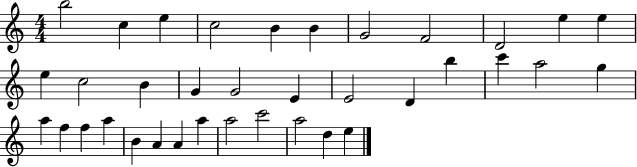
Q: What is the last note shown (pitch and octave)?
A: E5